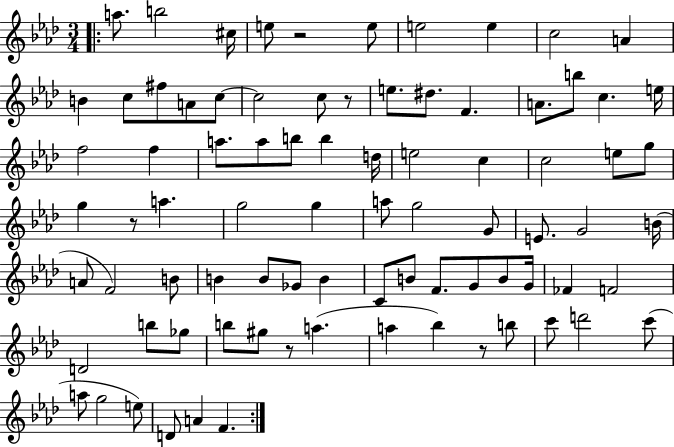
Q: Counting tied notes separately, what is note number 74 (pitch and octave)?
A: G5